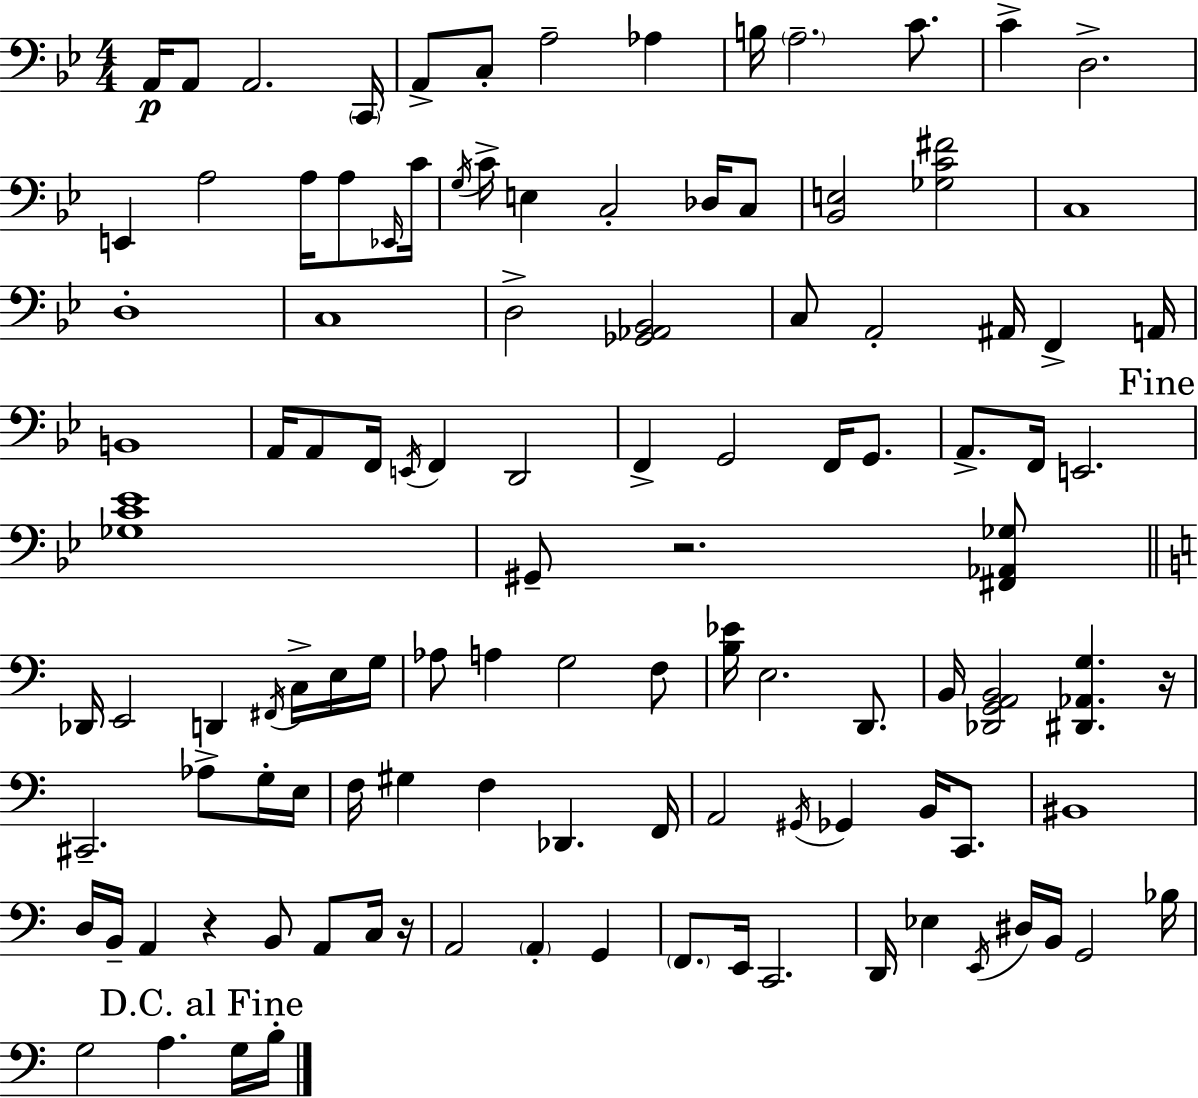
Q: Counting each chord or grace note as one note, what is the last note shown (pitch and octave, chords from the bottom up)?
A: B3